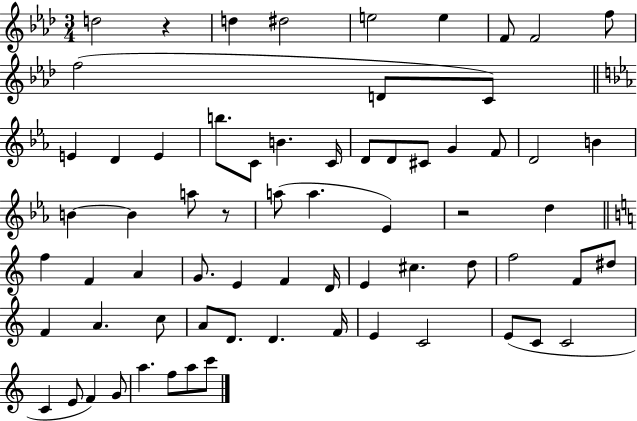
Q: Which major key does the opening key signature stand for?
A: Ab major